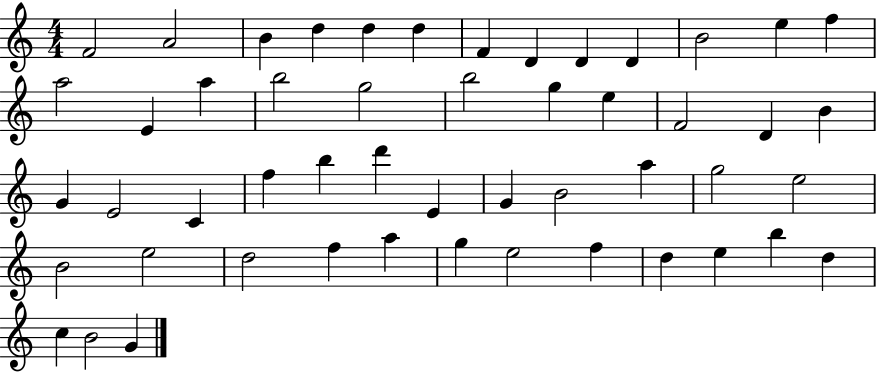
F4/h A4/h B4/q D5/q D5/q D5/q F4/q D4/q D4/q D4/q B4/h E5/q F5/q A5/h E4/q A5/q B5/h G5/h B5/h G5/q E5/q F4/h D4/q B4/q G4/q E4/h C4/q F5/q B5/q D6/q E4/q G4/q B4/h A5/q G5/h E5/h B4/h E5/h D5/h F5/q A5/q G5/q E5/h F5/q D5/q E5/q B5/q D5/q C5/q B4/h G4/q